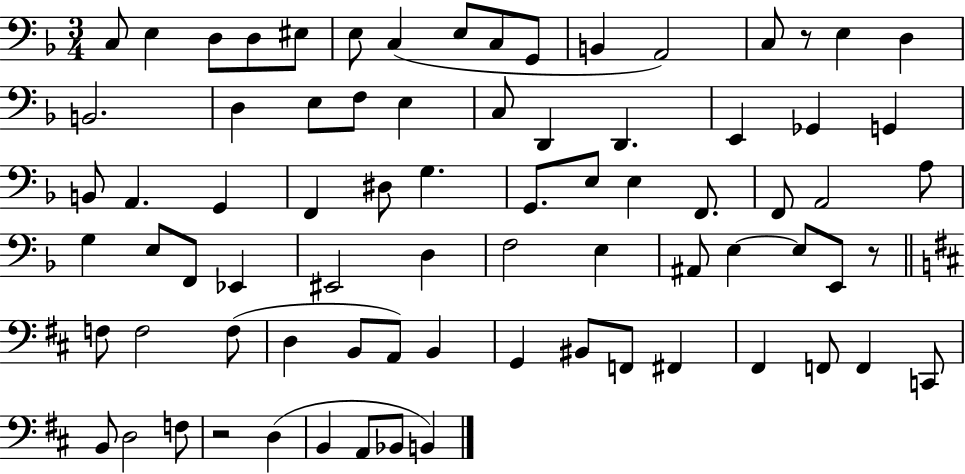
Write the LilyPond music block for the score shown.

{
  \clef bass
  \numericTimeSignature
  \time 3/4
  \key f \major
  c8 e4 d8 d8 eis8 | e8 c4( e8 c8 g,8 | b,4 a,2) | c8 r8 e4 d4 | \break b,2. | d4 e8 f8 e4 | c8 d,4 d,4. | e,4 ges,4 g,4 | \break b,8 a,4. g,4 | f,4 dis8 g4. | g,8. e8 e4 f,8. | f,8 a,2 a8 | \break g4 e8 f,8 ees,4 | eis,2 d4 | f2 e4 | ais,8 e4~ e8 e,8 r8 | \break \bar "||" \break \key d \major f8 f2 f8( | d4 b,8 a,8) b,4 | g,4 bis,8 f,8 fis,4 | fis,4 f,8 f,4 c,8 | \break b,8 d2 f8 | r2 d4( | b,4 a,8 bes,8 b,4) | \bar "|."
}